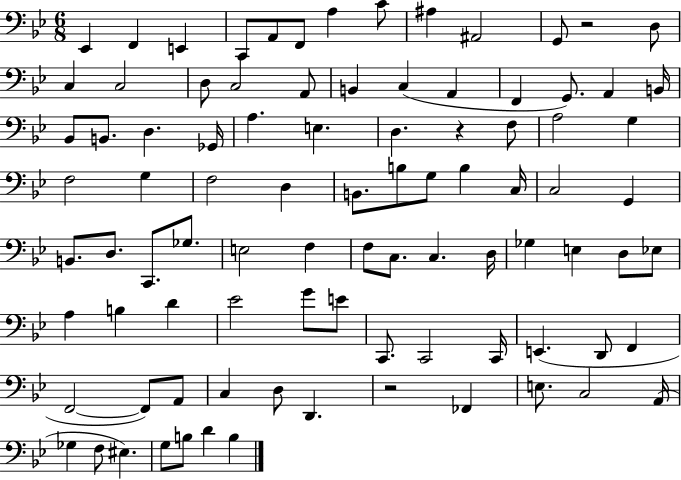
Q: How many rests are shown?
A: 3